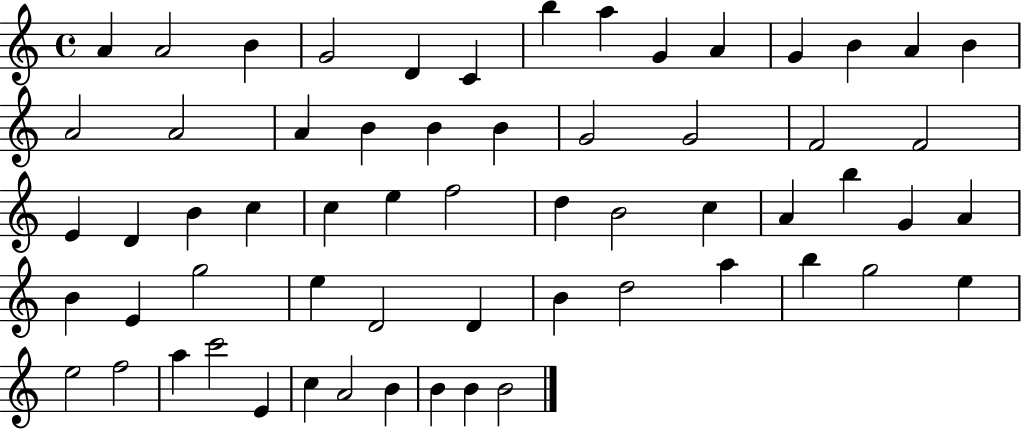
{
  \clef treble
  \time 4/4
  \defaultTimeSignature
  \key c \major
  a'4 a'2 b'4 | g'2 d'4 c'4 | b''4 a''4 g'4 a'4 | g'4 b'4 a'4 b'4 | \break a'2 a'2 | a'4 b'4 b'4 b'4 | g'2 g'2 | f'2 f'2 | \break e'4 d'4 b'4 c''4 | c''4 e''4 f''2 | d''4 b'2 c''4 | a'4 b''4 g'4 a'4 | \break b'4 e'4 g''2 | e''4 d'2 d'4 | b'4 d''2 a''4 | b''4 g''2 e''4 | \break e''2 f''2 | a''4 c'''2 e'4 | c''4 a'2 b'4 | b'4 b'4 b'2 | \break \bar "|."
}